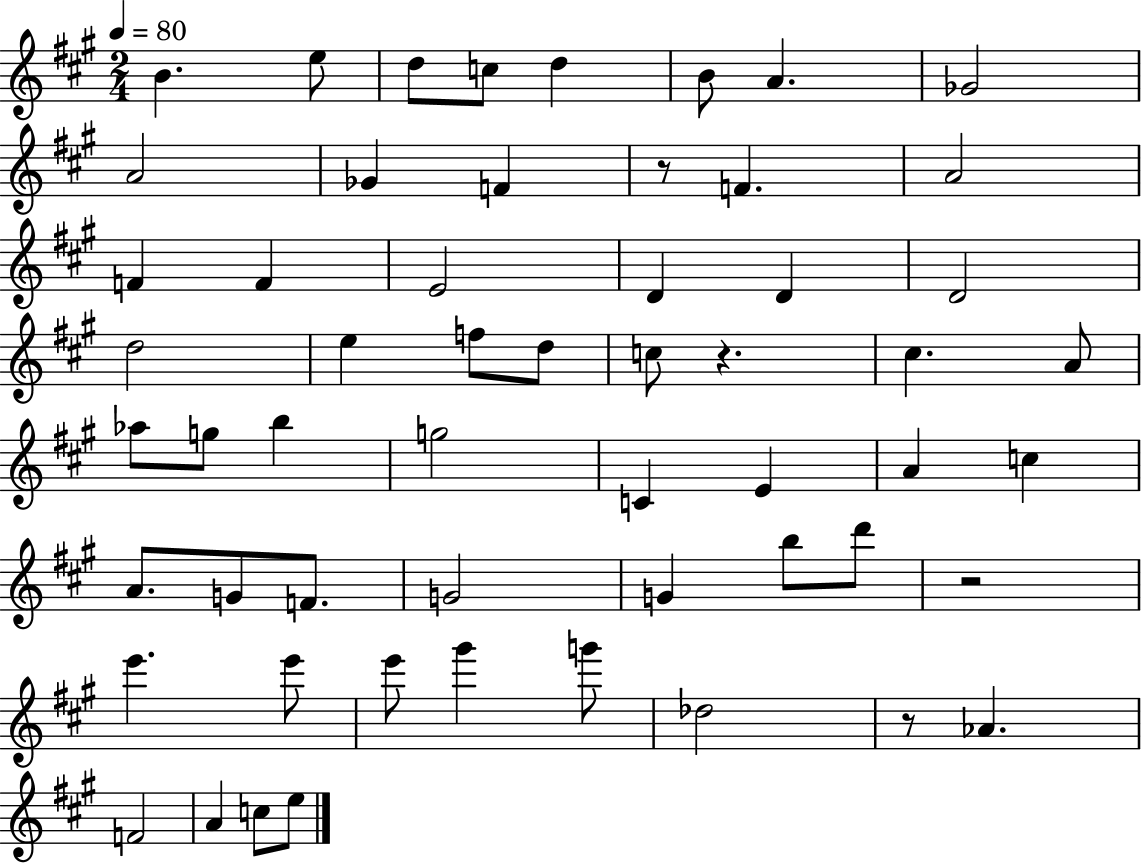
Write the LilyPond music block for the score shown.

{
  \clef treble
  \numericTimeSignature
  \time 2/4
  \key a \major
  \tempo 4 = 80
  b'4. e''8 | d''8 c''8 d''4 | b'8 a'4. | ges'2 | \break a'2 | ges'4 f'4 | r8 f'4. | a'2 | \break f'4 f'4 | e'2 | d'4 d'4 | d'2 | \break d''2 | e''4 f''8 d''8 | c''8 r4. | cis''4. a'8 | \break aes''8 g''8 b''4 | g''2 | c'4 e'4 | a'4 c''4 | \break a'8. g'8 f'8. | g'2 | g'4 b''8 d'''8 | r2 | \break e'''4. e'''8 | e'''8 gis'''4 g'''8 | des''2 | r8 aes'4. | \break f'2 | a'4 c''8 e''8 | \bar "|."
}